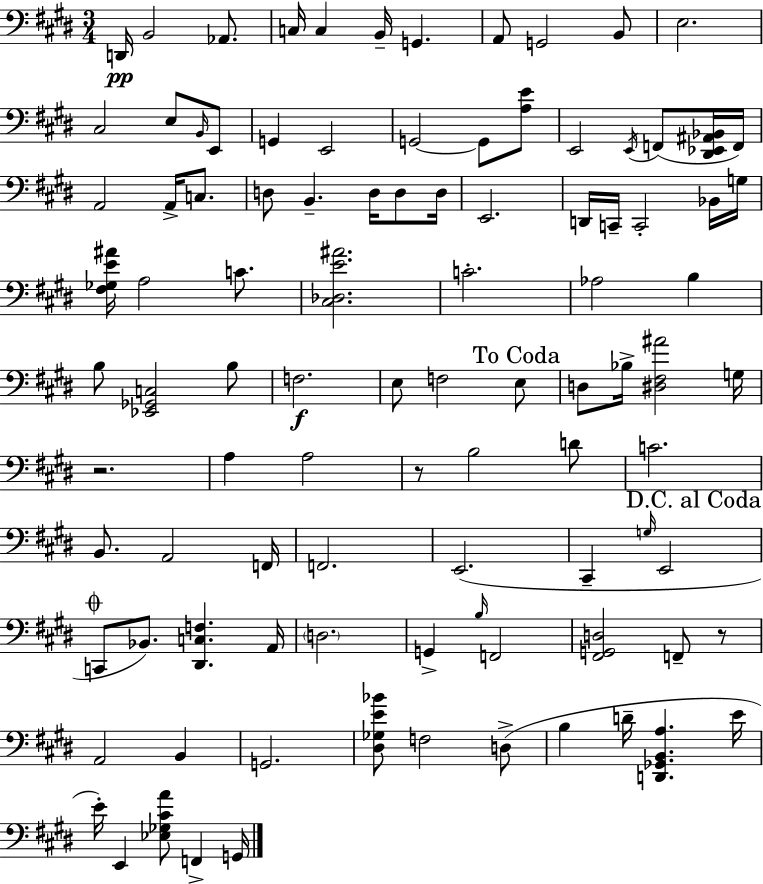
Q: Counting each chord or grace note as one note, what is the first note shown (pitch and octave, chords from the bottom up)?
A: D2